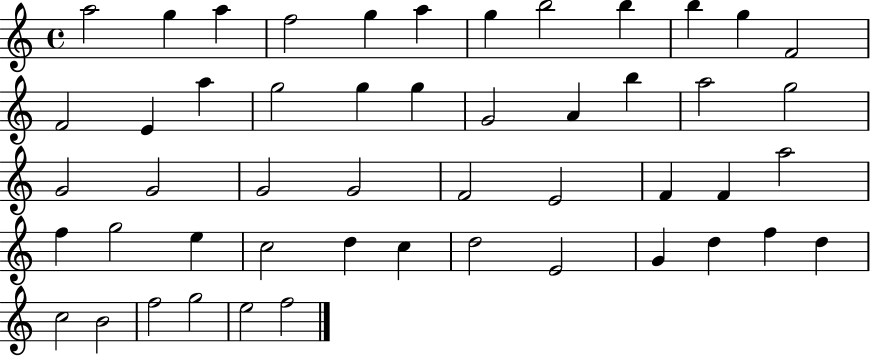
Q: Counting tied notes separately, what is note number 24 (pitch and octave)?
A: G4